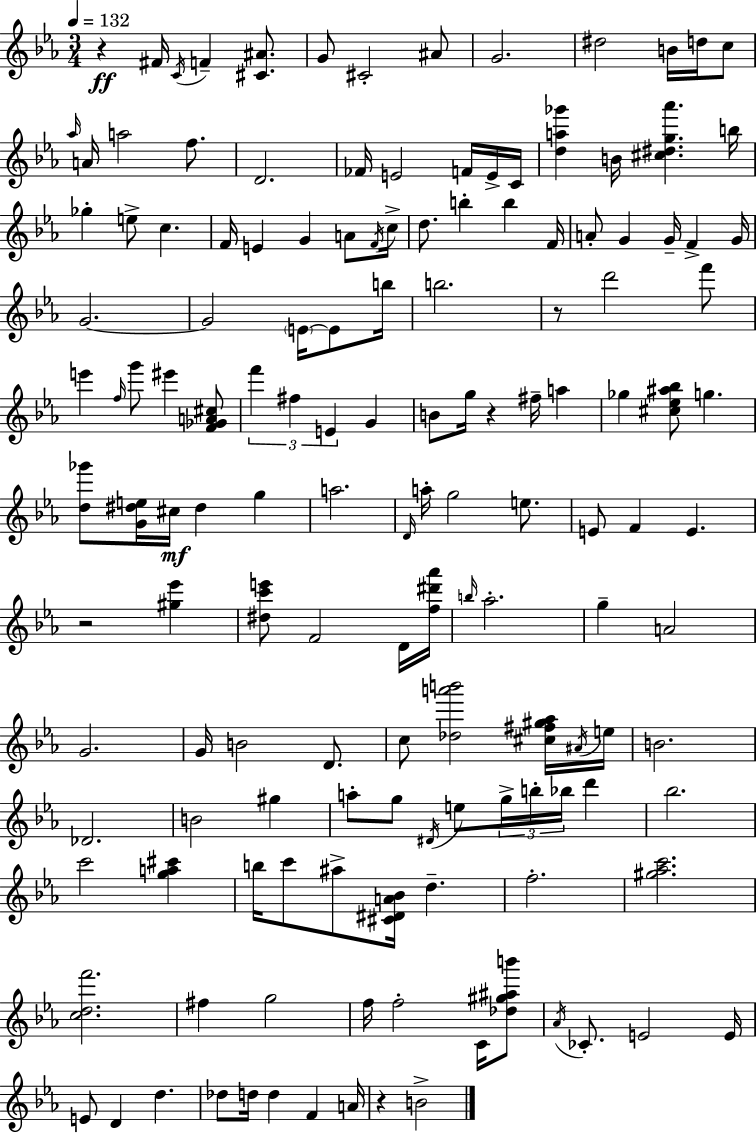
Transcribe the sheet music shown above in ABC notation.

X:1
T:
M:3/4
L:1/8
Q:1/4=132
K:Eb
!ff!z2 ^F/2 {/C/2} !tenuto!=F2 [^C^A]3/2 | G .^C4 ^A | G6 | ^d4 =B/2 =d/2 c |
{a/2} =A/2 =a4 f3/2 | D6 | _F/2 =E4 =F/2 !accent!=E/2 C/2 | [d=a_g']2 =B/2 [^c^d=g_a']3 =b/2 |
._g2 !accent!=e c3 | F/2 =E2 G2 =A {/F/2} !accent!c/2 | d3/2 .=b2 =b2 F/2 | .=A G2 !tenuto!G/2 !accent!F2 G/2 |
G6- | G4 =E/2- =E =b/2 | =b6 | z d'4 f' |
=e'2 {f/2} g' ^e'2 [F_G=A^c] | (3f'2 ^f2 =E2 G2 | =B g/2 z2 !tenuto!^f/2 =a2 | _g2 [^ce^ab] =g3 |
[d_g'] [=G^d=e]/2 !mf!^c/2 ^d2 =g2 | =a6 | {D/2} .=a/2 g4 =e3/2 | =E F2 =E3 |
z4 [^ge']2 | [^dc'=e'] F4 =D/2 [f^d'a']/2 | {=b/2} .a6 | !tenuto!g2 =A4 |
G6 | G/2 =B4 D3/2 | c [_d=a'=b']4 [^c^f^g_a]/2 {/^A/2} =e/2 | =B6 |
_D6 | =B4 ^g2 | .=a g {/^D/2} =e (3!accent!g/2 .=b/2 _b/2 =d'2 | b6 |
c'4 [g=a^c']2 | =b/2 c' !accent!^a [^C^D=A_B]/2 !tenuto!=d3 | .f6 | [^gac']6 |
[cdf']6 | ^f2 g4 | f/2 .f4 C/2 [_d^g^a=b'] | {/A/2} ._C3/2 =E4 =E/2 |
=E D2 d3 | _d =d/2 =d2 F2 =A/2 | z2 !accent!=B4 |]